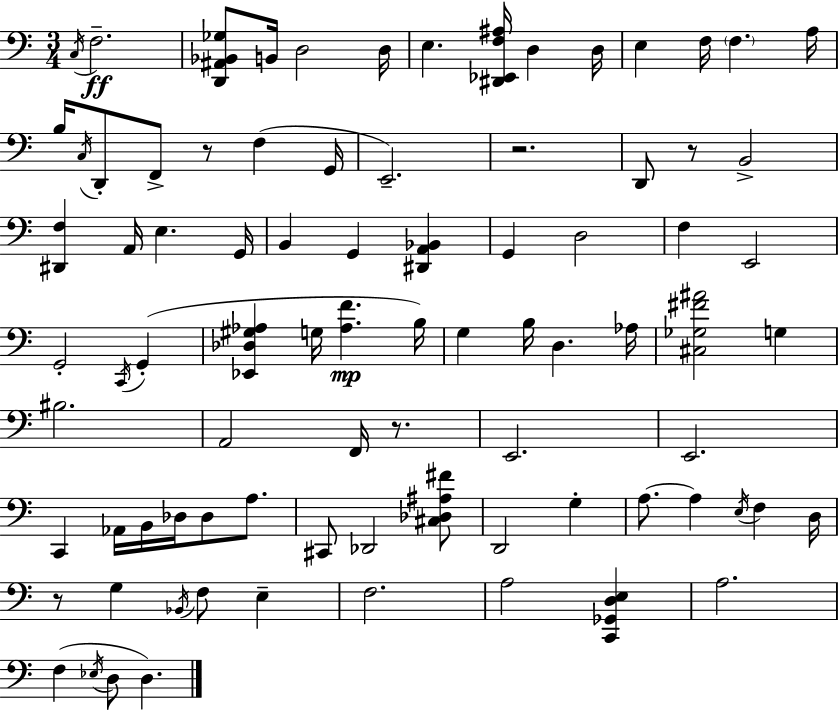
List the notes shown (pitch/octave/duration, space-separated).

{C3/s} F3/h. [D2,A#2,Bb2,Gb3]/e B2/s D3/h D3/s E3/q. [D#2,Eb2,F3,A#3]/s D3/q D3/s E3/q F3/s F3/q. A3/s B3/s {C3/s} D2/e F2/e R/e F3/q G2/s E2/h. R/h. D2/e R/e B2/h [D#2,F3]/q A2/s E3/q. G2/s B2/q G2/q [D#2,A2,Bb2]/q G2/q D3/h F3/q E2/h G2/h {C2/s} G2/q [Eb2,Db3,G#3,Ab3]/q G3/s [Ab3,F4]/q. B3/s G3/q B3/s D3/q. Ab3/s [C#3,Gb3,F#4,A#4]/h G3/q B#3/h. A2/h F2/s R/e. E2/h. E2/h. C2/q Ab2/s B2/s Db3/s Db3/e A3/e. C#2/e Db2/h [C#3,Db3,A#3,F#4]/e D2/h G3/q A3/e. A3/q {E3/s} F3/q D3/s R/e G3/q {Bb2/s} F3/e E3/q F3/h. A3/h [C2,Gb2,D3,E3]/q A3/h. F3/q {Eb3/s} D3/e D3/q.